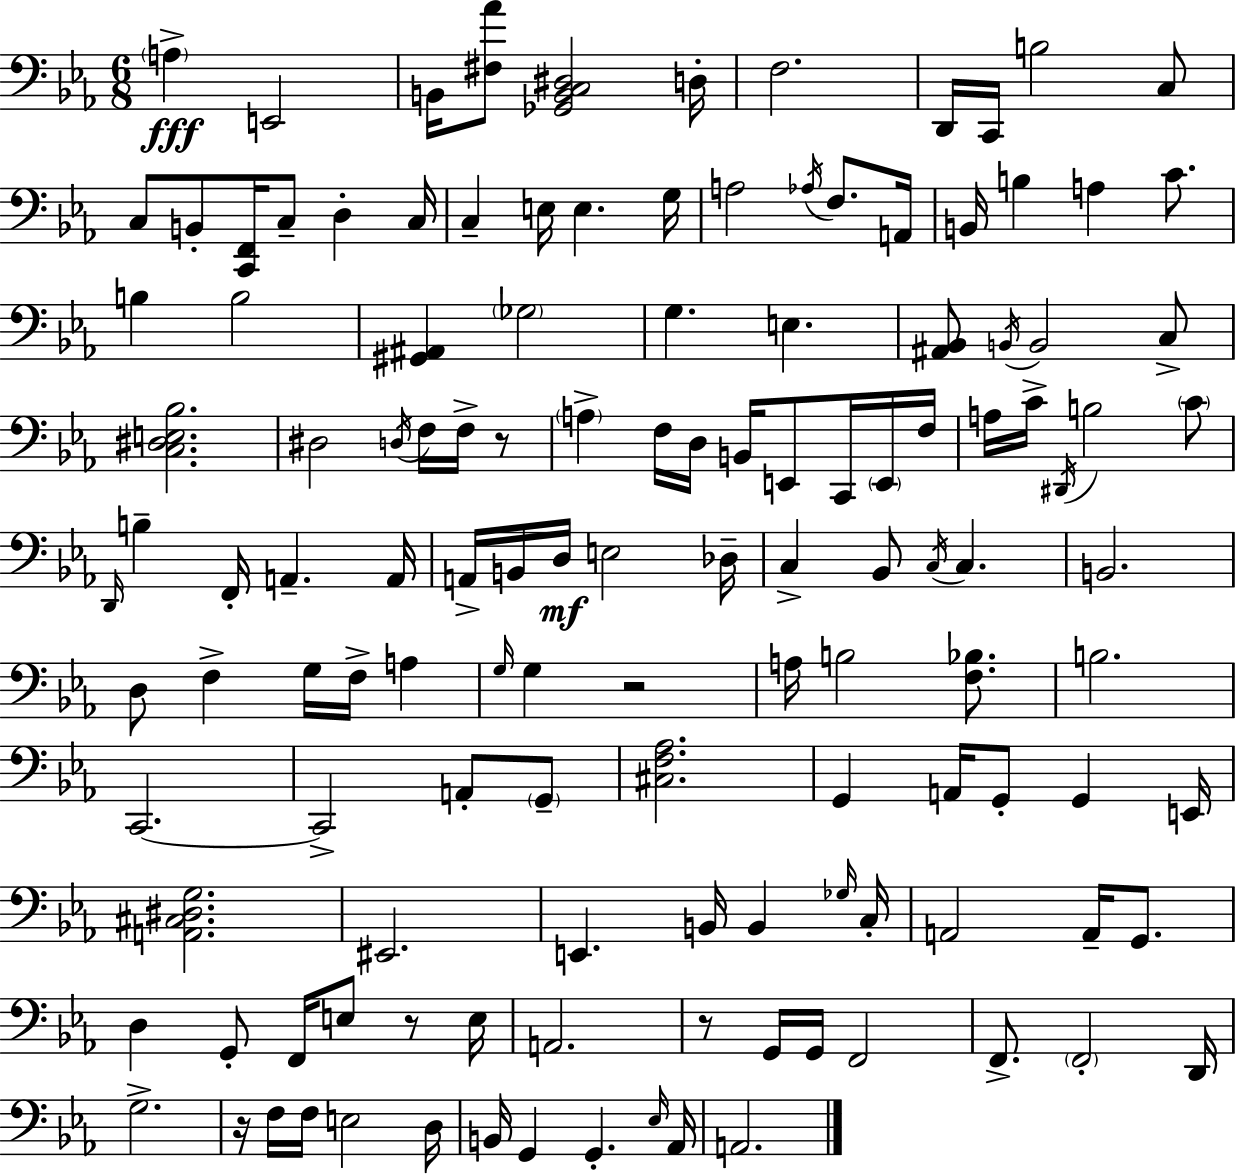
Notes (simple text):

A3/q E2/h B2/s [F#3,Ab4]/e [Gb2,B2,C3,D#3]/h D3/s F3/h. D2/s C2/s B3/h C3/e C3/e B2/e [C2,F2]/s C3/e D3/q C3/s C3/q E3/s E3/q. G3/s A3/h {Ab3/s} F3/e. A2/s B2/s B3/q A3/q C4/e. B3/q B3/h [G#2,A#2]/q Gb3/h G3/q. E3/q. [A#2,Bb2]/e {B2/s} B2/h C3/e [C3,D#3,E3,Bb3]/h. D#3/h {D3/s} F3/s F3/s R/e A3/q F3/s D3/s B2/s E2/e C2/s E2/s F3/s A3/s C4/s {D#2/s} B3/h C4/e {D2/s} B3/q F2/s A2/q. A2/s A2/s B2/s D3/s E3/h Db3/s C3/q Bb2/e {C3/s} C3/q. B2/h. D3/e F3/q G3/s F3/s A3/q {G3/s} G3/q R/h A3/s B3/h [F3,Bb3]/e. B3/h. C2/h. C2/h A2/e G2/e [C#3,F3,Ab3]/h. G2/q A2/s G2/e G2/q E2/s [A2,C#3,D#3,G3]/h. E#2/h. E2/q. B2/s B2/q {Gb3/s} C3/s A2/h A2/s G2/e. D3/q G2/e F2/s E3/e R/e E3/s A2/h. R/e G2/s G2/s F2/h F2/e. F2/h D2/s G3/h. R/s F3/s F3/s E3/h D3/s B2/s G2/q G2/q. {Eb3/s} Ab2/s A2/h.